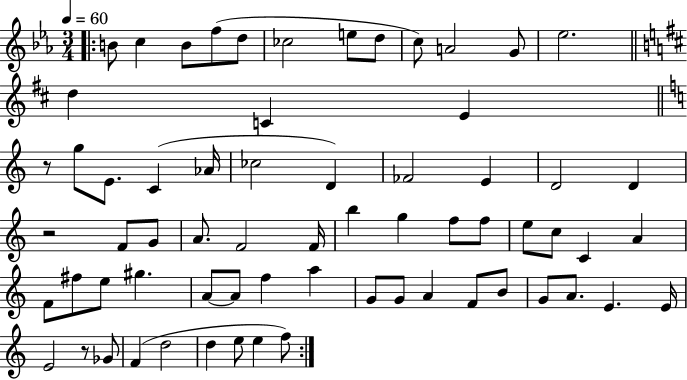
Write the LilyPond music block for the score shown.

{
  \clef treble
  \numericTimeSignature
  \time 3/4
  \key ees \major
  \tempo 4 = 60
  \repeat volta 2 { \bar ".|:" b'8 c''4 b'8 f''8( d''8 | ces''2 e''8 d''8 | c''8) a'2 g'8 | ees''2. | \break \bar "||" \break \key b \minor d''4 c'4 e'4 | \bar "||" \break \key a \minor r8 g''8 e'8. c'4( aes'16 | ces''2 d'4) | fes'2 e'4 | d'2 d'4 | \break r2 f'8 g'8 | a'8. f'2 f'16 | b''4 g''4 f''8 f''8 | e''8 c''8 c'4 a'4 | \break f'8 fis''8 e''8 gis''4. | a'8~ a'8 f''4 a''4 | g'8 g'8 a'4 f'8 b'8 | g'8 a'8. e'4. e'16 | \break e'2 r8 ges'8 | f'4( d''2 | d''4 e''8 e''4 f''8) | }
}